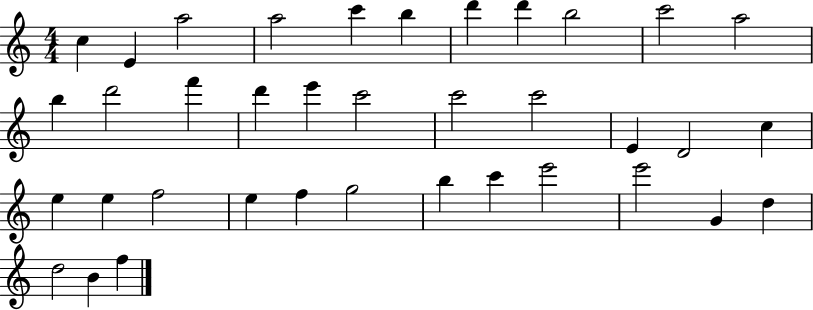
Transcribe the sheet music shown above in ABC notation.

X:1
T:
M:4/4
L:1/8
K:C
c2 E2 a4 | a4 c'2 b2 | d'2 d'2 b4 | c'4 a4 |
b2 d'4 f'2 | d'2 e'2 c'4 | c'4 c'4 | E2 D4 c2 |
e2 e2 f4 | e2 f2 g4 | b2 c'2 e'4 | e'4 G2 d2 |
d4 B2 f2 |]